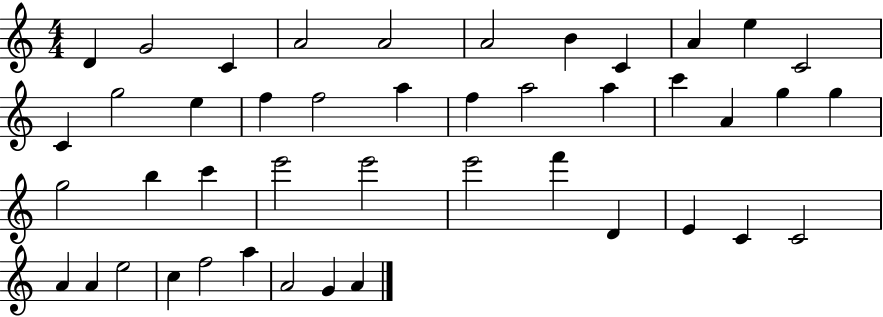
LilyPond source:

{
  \clef treble
  \numericTimeSignature
  \time 4/4
  \key c \major
  d'4 g'2 c'4 | a'2 a'2 | a'2 b'4 c'4 | a'4 e''4 c'2 | \break c'4 g''2 e''4 | f''4 f''2 a''4 | f''4 a''2 a''4 | c'''4 a'4 g''4 g''4 | \break g''2 b''4 c'''4 | e'''2 e'''2 | e'''2 f'''4 d'4 | e'4 c'4 c'2 | \break a'4 a'4 e''2 | c''4 f''2 a''4 | a'2 g'4 a'4 | \bar "|."
}